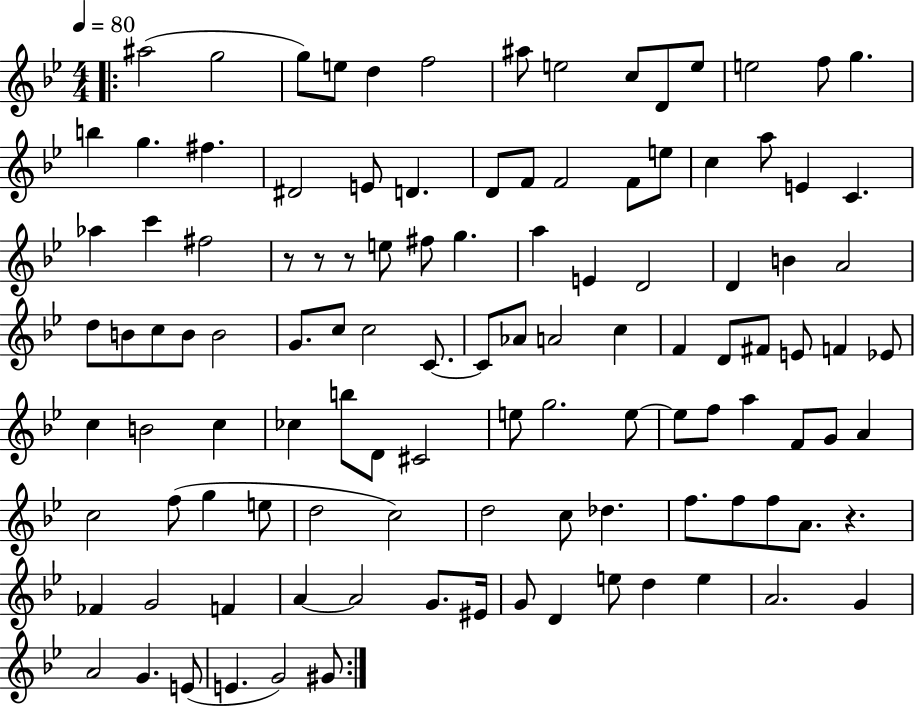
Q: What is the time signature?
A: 4/4